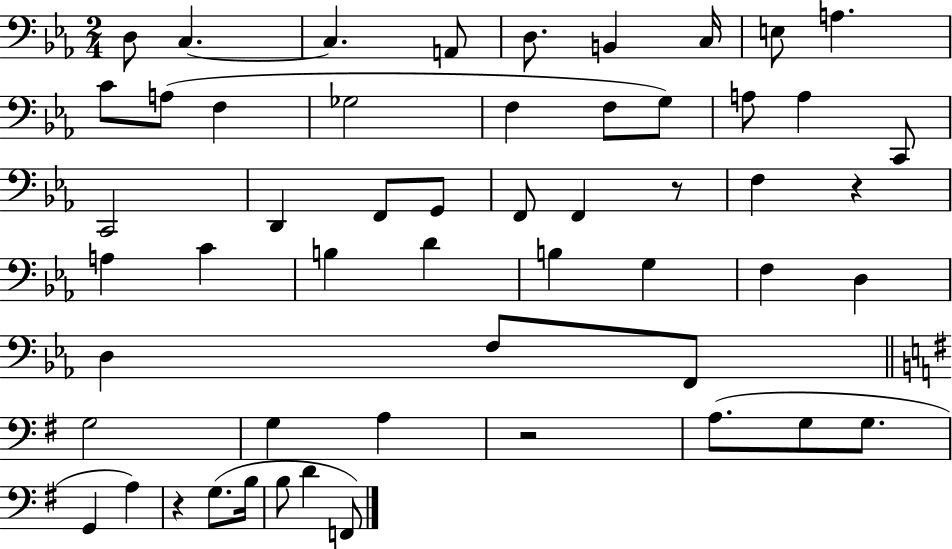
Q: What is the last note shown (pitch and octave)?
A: F2